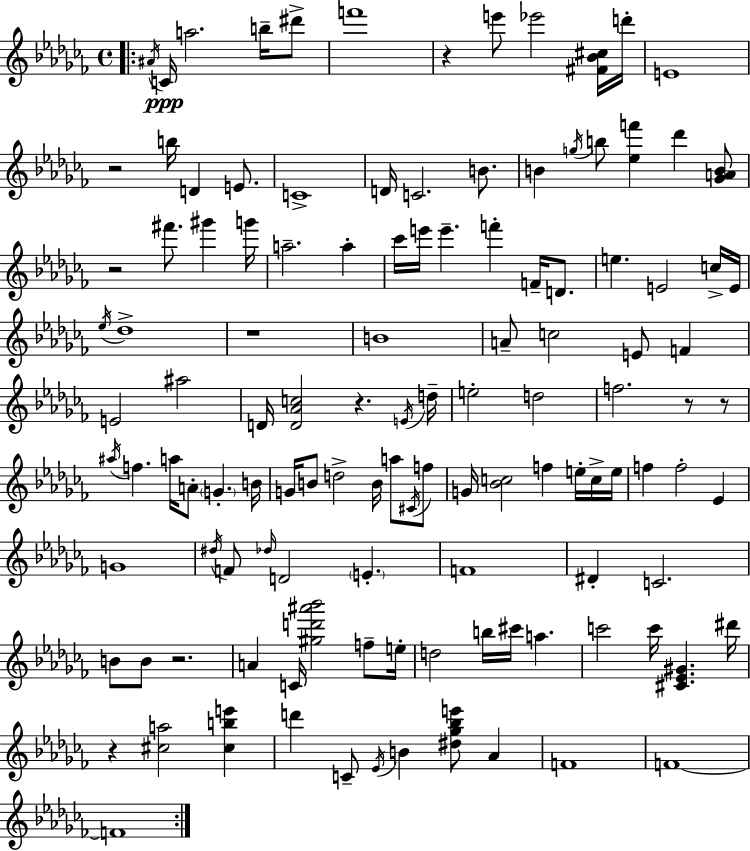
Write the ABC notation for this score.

X:1
T:
M:C
L:1/8
K:Abm
|: {/^A/2} !ppp!=C/2 =a6 !tenuto!=b/2 !accent!^d' | =f'8 | z2 =e' _e'4 [^FB^c]/2 .=d'/2 | =E8 |
z4 =b/2 =D2 =E3/2 | !accent!=C8 | =D/2 =C6 =B3/2 | =B2 {/=g/2} =b [e=f']2 d'2 [_G=A=B] |
z4 ^f'3/2 ^g'2 =g'/2 | !tenuto!=a6 .=a2 | c'/2 =e'/2 !tenuto!=e'3 .=f'2 !tenuto!=F/2 =D3/2 | =e3 =E4 !accent!=c/2 =E/2 |
{/e/2} !accent!d8 | z8 | =B8 | !tenuto!=A =c4 =E =F2 |
=E4 ^a4 | =D/2 [=DA=c]4 z3 {/=E/2} !tenuto!=d/2 | .=e4 =d4 | =f6 z z |
{/^a/2} =f3 =a/2 .=A .=G3 =B/2 | =G/2 =B !accent!=d4 =B/2 =a {/^C/2} =f | =G/2 [B=c]4 =f2 .=e/2 !accent!=c/2 =e/2 | =f2 .=f4 E2 |
=G8 | {/^d/2} =F {_d/2} =D4 .=E3 | =F8 | .^D2 =C6 |
=B =B z6 | =A2 =C/2 [^g=d'^a'b']4 !tenuto!=f .=e/2 | =d4 =b/2 ^c'/2 =a3 | =c'4 =c'/2 [^CE^G]3 ^d'/2 |
z2 [^c=a]4 [^c=b=e']2 | =d'2 !tenuto!=C {/E/2} =B2 [^dg_b=e'] A2 | =F8 | =F8- |
=F8 :|